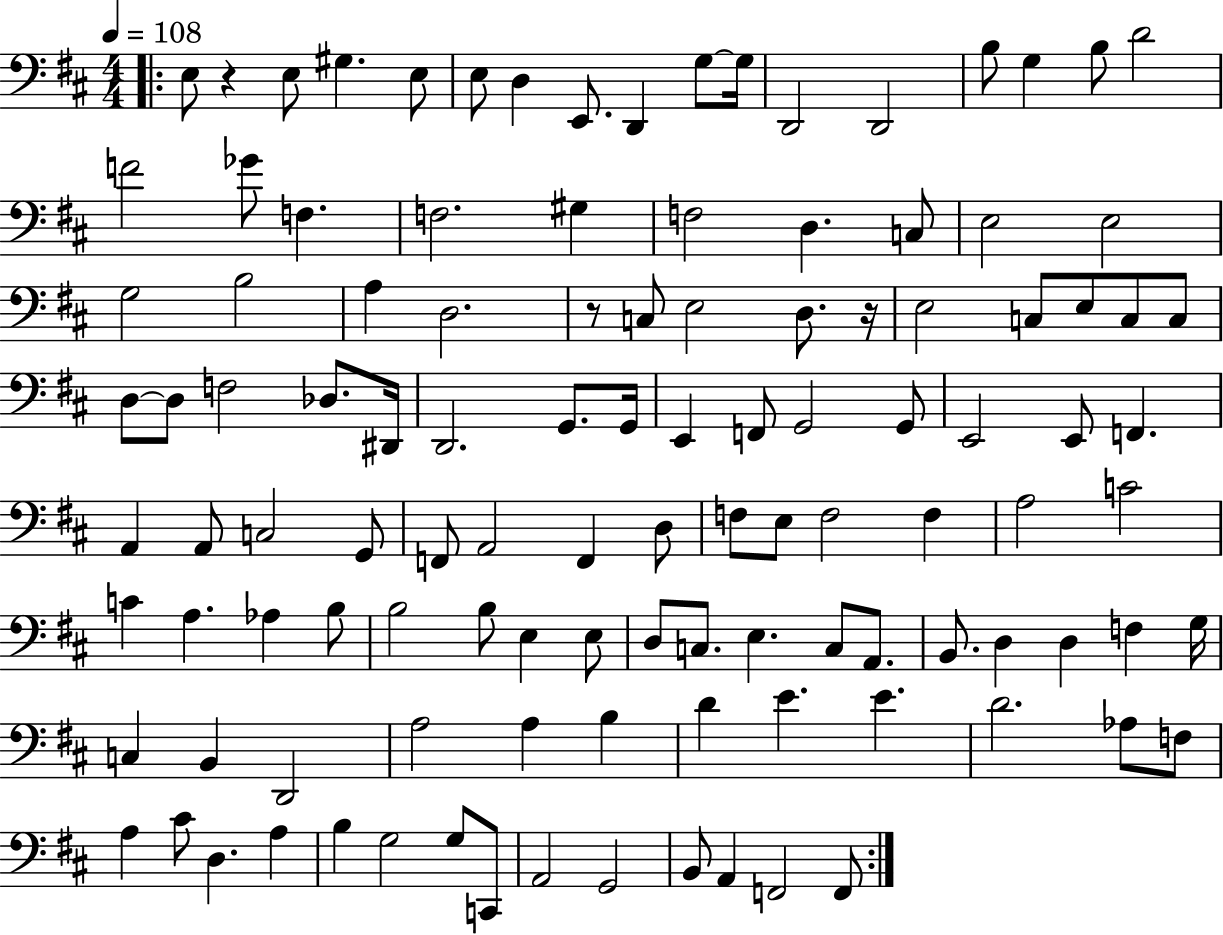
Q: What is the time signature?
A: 4/4